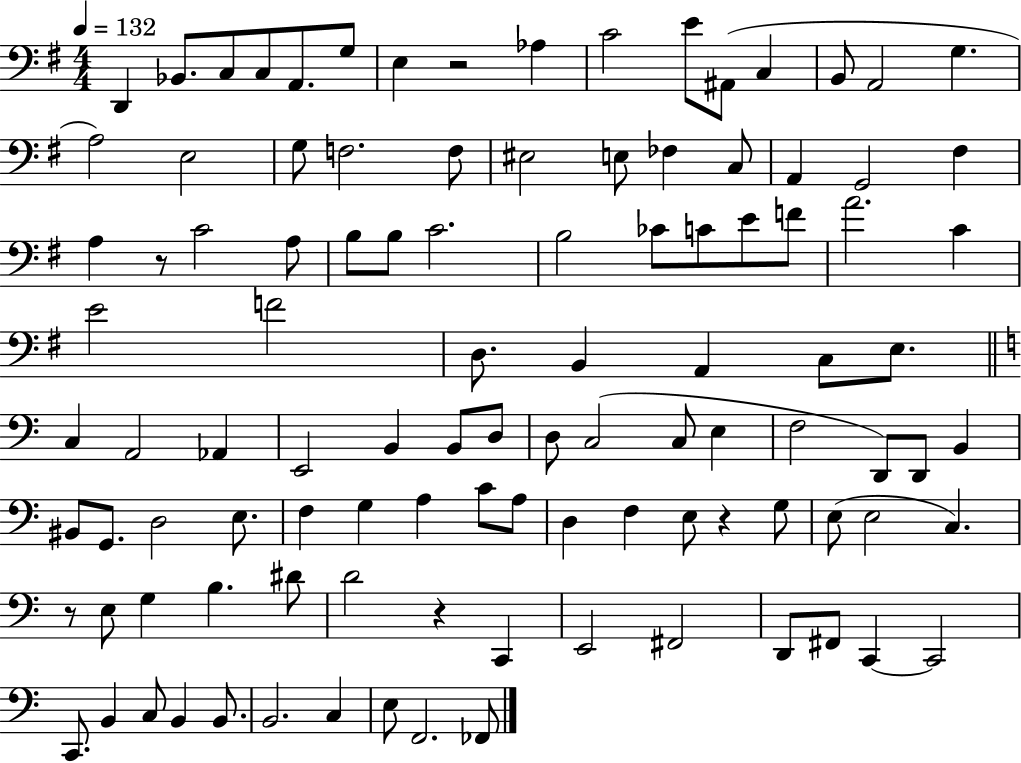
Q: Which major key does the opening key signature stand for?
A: G major